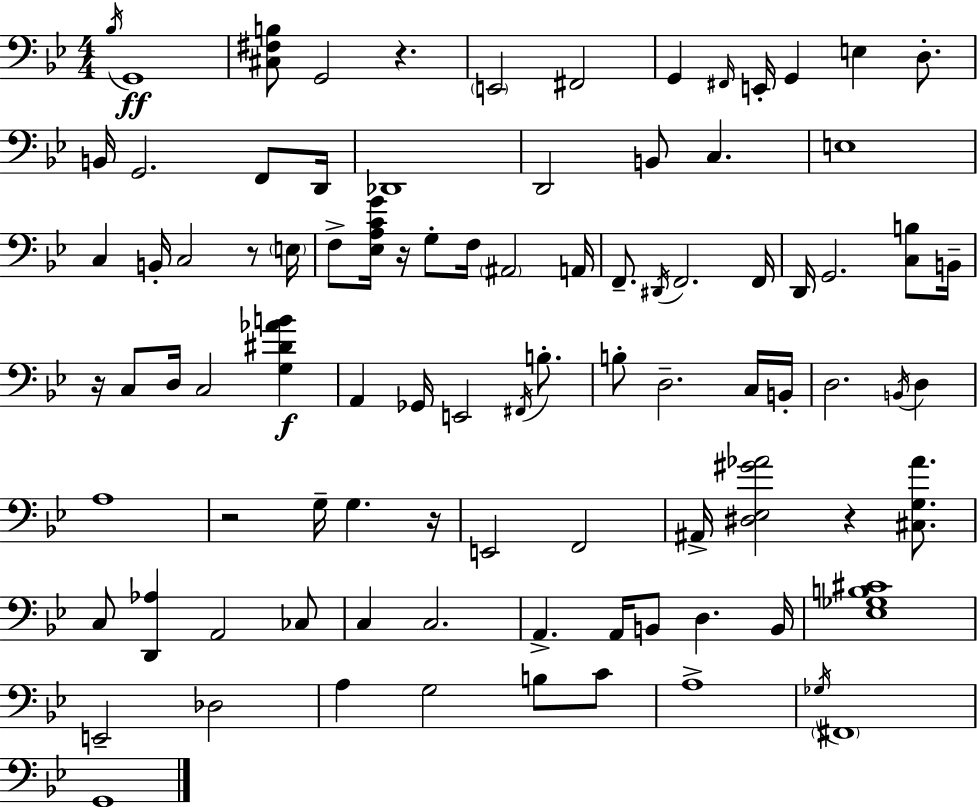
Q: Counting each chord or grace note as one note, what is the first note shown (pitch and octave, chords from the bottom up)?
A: Bb3